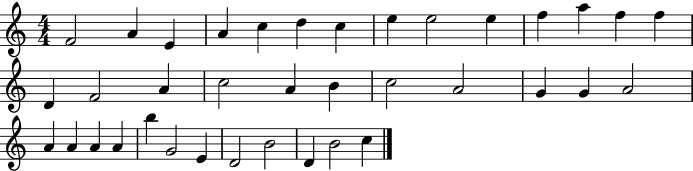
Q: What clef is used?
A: treble